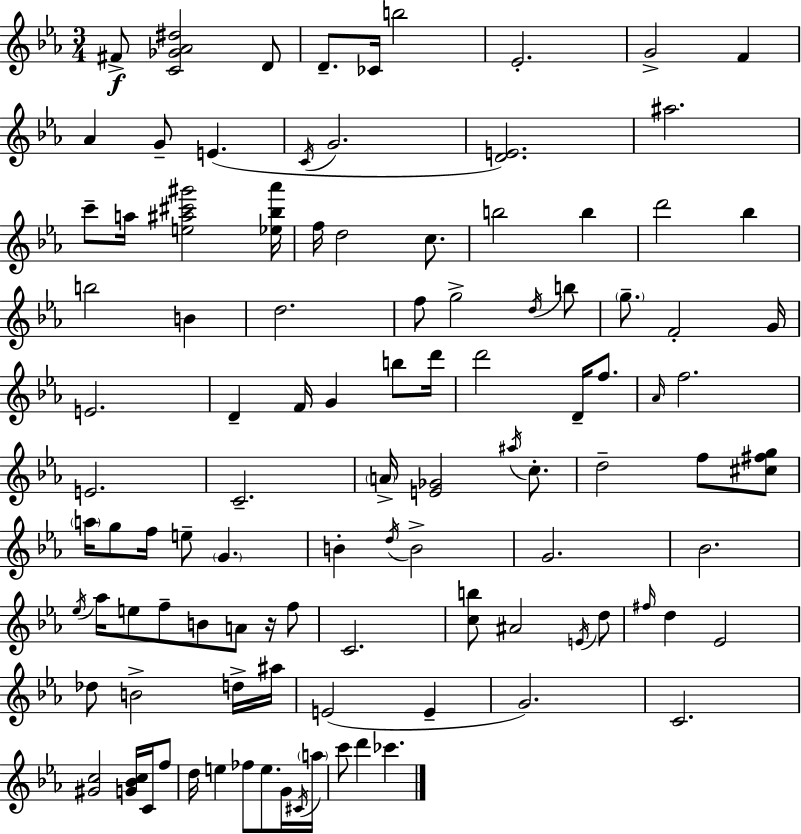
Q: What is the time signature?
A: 3/4